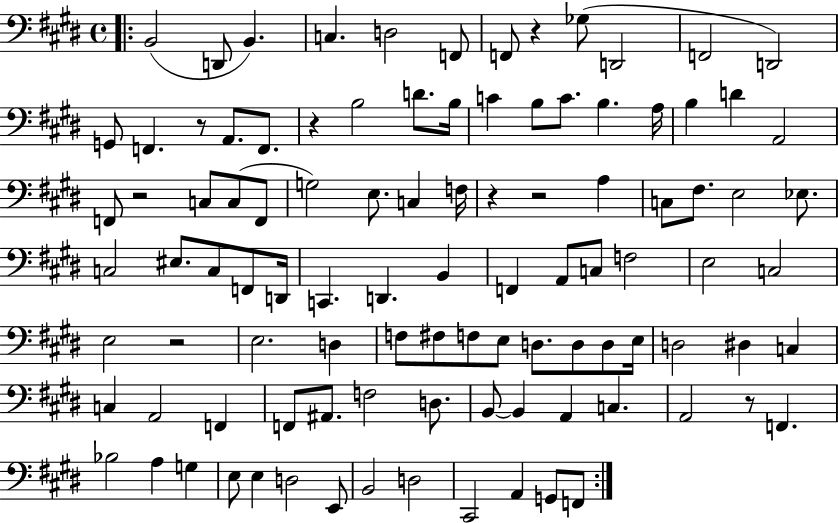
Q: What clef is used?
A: bass